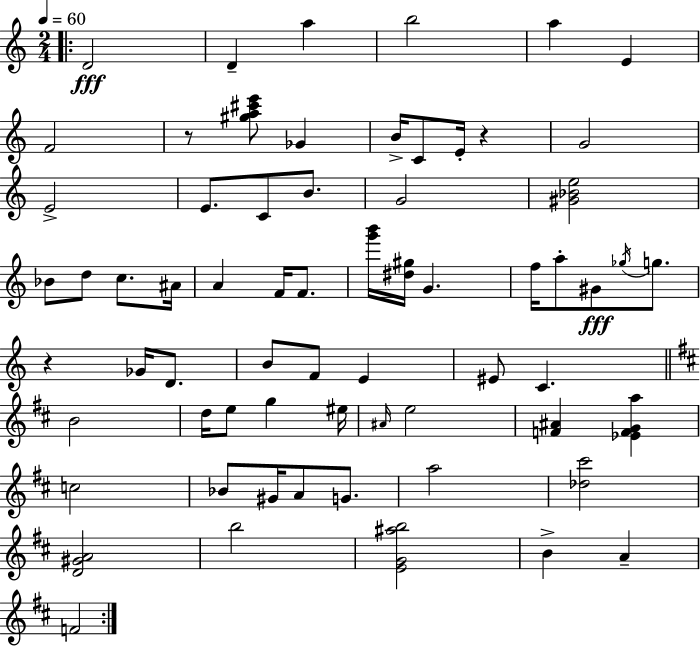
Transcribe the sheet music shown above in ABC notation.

X:1
T:
M:2/4
L:1/8
Q:1/4=60
K:C
|: !fff!D4 | !tenuto!D2 a2 | b4 | a2 E2 |
F4 | z [^ga^c'e'] _G2 | !accent!B/2 C .E/2 z2 | G4 |
!accent!E4 | E3/2 C B3/2 | G4 | [^G_Be]4 |
_B d c3/2 ^A/2 | A2 F/2 F3/2 | [g'b']/2 [^d^g]/2 =G3 | f/2 .a !fff!^G {/_g/2} =g3/2 |
z2 _G/2 D3/2 | B F E2 | ^E C3 ||
K:D
B4 | d/2 e g2 ^e/2 | {^A/2} e4 | [=F^A]2 [_E=FG=a]2 |
=c4 | _B ^G/2 A =G3/2 | a4 | [_dc']4 |
[D^GA]4 | b4 | [EG^ab]4 | !accent!B2 !tenuto!A2 |
=F4 :|